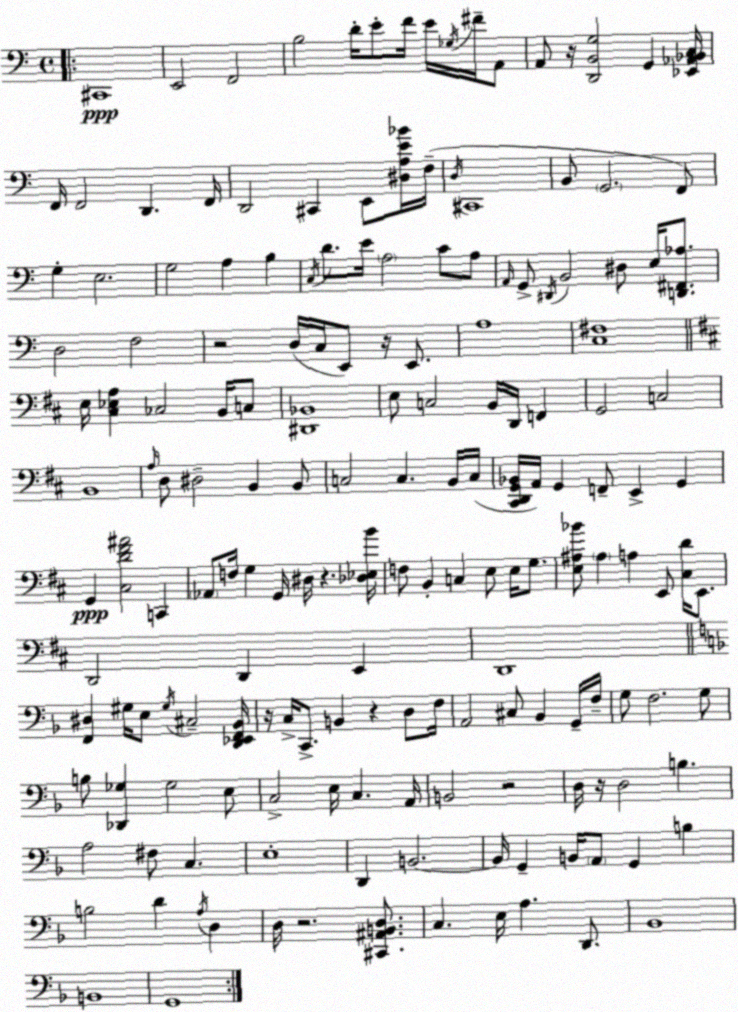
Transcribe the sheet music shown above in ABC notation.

X:1
T:
M:C
L:1/8
K:C clef=bass
|: !ppp!^C,,8 | E,,4 F,,4 | B,4 .D/2 .E F/2 E/2 {/_G,/2} !tenuto!^F/2 A,, | A,, z/2 [D,,B,,G,]4 G,,2 [_E,,_A,,_B,,C,]/2 |
F,,/2 F,,4 D,,3 F,,/2 | D,,4 ^C,,2 E,, [^D,A,E_B]/2 (!tenuto!F,/2 | {/D,/2} ^C,,8 | B,, G,,6 F,,) |
.G,2 E,6 | G,4 A,2 B,2 | {/C,/2} D3/2 E/2 A,4 C A, | {A,,/2} !accent!G,, {/^D,,/2} B,,4 ^D, E,/2 [=D,,^F,,_A,]3/2 |
D,4 F,4 | z4 (D,/2 C,/2 E,,) z/2 E,,3/2 | A,8 | [C,^F,]8 ||
K:Bm clef=bass
E,/2 [C,_E,A,]2 _C,4 B,,/2 =C, | [^D,,_B,,]8 | E, =C,4 B,,/2 D,,/2 =F,,2 | G,,4 =C,4 |
B,,8 | {A,/2} D, !tenuto!^D,4 B,,2 B,, | =C,4 =C,3 B,,/2 (=C,/2 | [C,,D,,G,,_B,,]/2 A,,/2) G,,2 !tenuto!=F,, !accent!E,,2 G,,2 |
!ppp!G,,2 [C,DF^A]4 =C,,2 | _A,, =F,/2 G,2 G,,/2 ^D,/2 z3 [_D,_E,B]/2 | =F, .B,,2 =C,2 E, E,/2 G,3/2 | [E,^A,_B] ^A,2 =A,2 E,, [C,D]/2 E,,3/2 |
D,,4 D,,2 E,,2 | D,,8 ||
K:F clef=bass
[F,,^D,]2 ^G,/2 E, {/^G,/2} !tenuto!^C,4 [=D,,_E,,F,,B,,]/2 | z/2 !accent!C,/2 !accent!C,,3/2 =B,,2 z2 D, F,/2 | A,,4 ^C, B,,2 !tenuto!G,,/2 !tenuto!F,/2 | G, F,6 G, |
=B, [_D,,_G,]2 _G,4 E, | !accent!C,4 E,/2 C,3 A,,/2 | =B,,4 z4 | D,/2 z/2 D,4 =B,3 |
A,4 ^F, C,3 | .E,8 | D,,2 =B,,6- | =B,,/2 !tenuto!G,,2 =B,,/2 A,, G,,2 =B,2 |
=B,4 D2 {/A,/2} D,2 | D,/2 z6 [^C,,^A,,=B,,D,]3/2 | C,3 E,/2 A,3 D,,3/2 | B,,8 |
=B,,8 | G,,8 :|